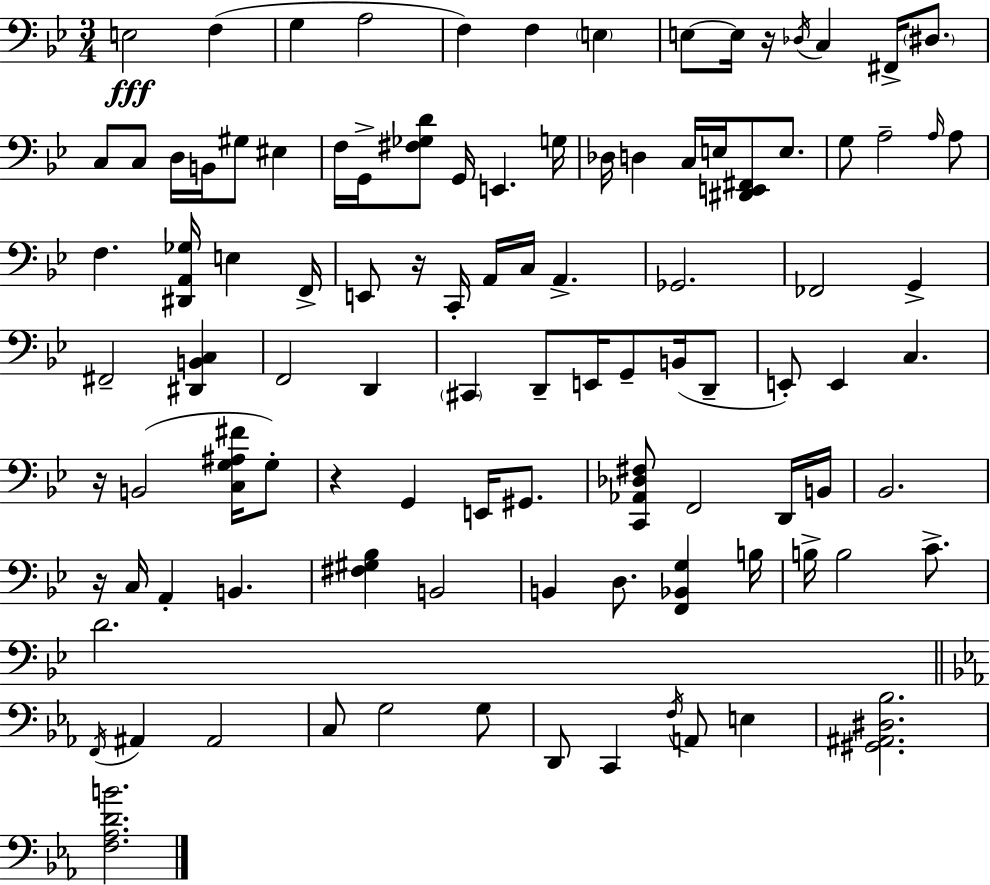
{
  \clef bass
  \numericTimeSignature
  \time 3/4
  \key g \minor
  e2\fff f4( | g4 a2 | f4) f4 \parenthesize e4 | e8~ e16 r16 \acciaccatura { des16 } c4 fis,16-> \parenthesize dis8. | \break c8 c8 d16 b,16 gis8 eis4 | f16 g,16-> <fis ges d'>8 g,16 e,4. g16 | des16 d4 c16 e16 <dis, e, fis,>8 e8. | g8 a2-- \grace { a16 } a8 | \break f4. <dis, a, ges>16 e4 f,16-> | e,8 r16 c,16-. a,16 c16 a,4.-> | ges,2. | fes,2 g,4-> | \break fis,2-- <dis, b, c>4 | f,2 d,4 | \parenthesize cis,4 d,8-- e,16 g,8-- b,16( d,8-- | e,8-.) e,4 c4. | \break r16 b,2( <c g ais fis'>16 g8-.) | r4 g,4 e,16 gis,8. | <c, aes, des fis>8 f,2 d,16 b,16 | bes,2. | \break r16 c16 a,4-. b,4. | <fis gis bes>4 b,2 | b,4 d8. <f, bes, g>4 b16 | b16-> b2 c'8.-> | \break d'2. | \bar "||" \break \key ees \major \acciaccatura { f,16 } ais,4 ais,2 | c8 g2 g8 | d,8 c,4 \acciaccatura { f16 } a,8 e4 | <gis, ais, dis bes>2. | \break <f aes d' b'>2. | \bar "|."
}